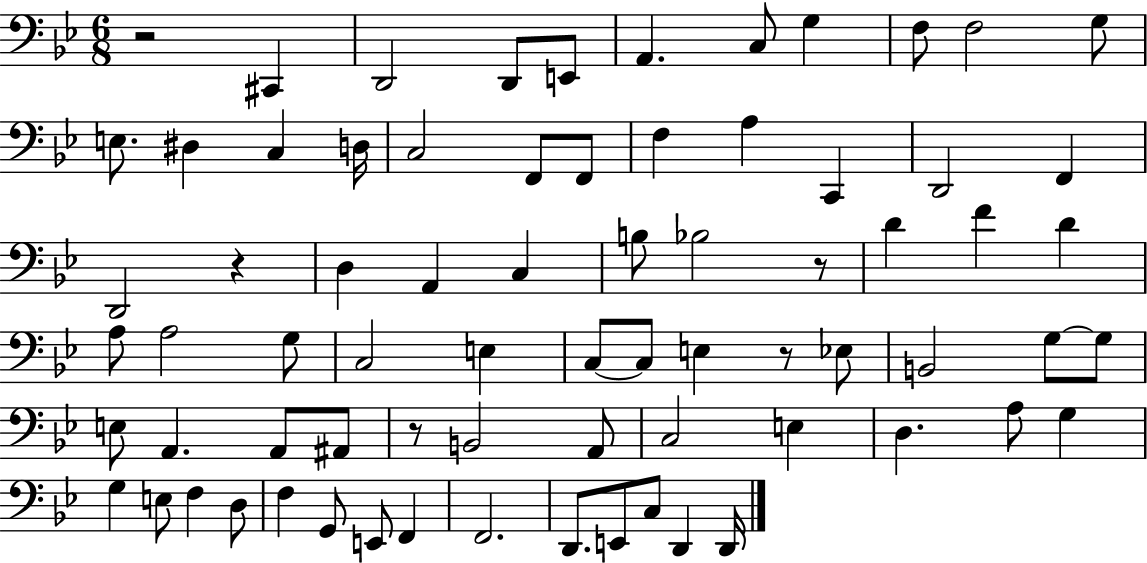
{
  \clef bass
  \numericTimeSignature
  \time 6/8
  \key bes \major
  r2 cis,4 | d,2 d,8 e,8 | a,4. c8 g4 | f8 f2 g8 | \break e8. dis4 c4 d16 | c2 f,8 f,8 | f4 a4 c,4 | d,2 f,4 | \break d,2 r4 | d4 a,4 c4 | b8 bes2 r8 | d'4 f'4 d'4 | \break a8 a2 g8 | c2 e4 | c8~ c8 e4 r8 ees8 | b,2 g8~ g8 | \break e8 a,4. a,8 ais,8 | r8 b,2 a,8 | c2 e4 | d4. a8 g4 | \break g4 e8 f4 d8 | f4 g,8 e,8 f,4 | f,2. | d,8. e,8 c8 d,4 d,16 | \break \bar "|."
}